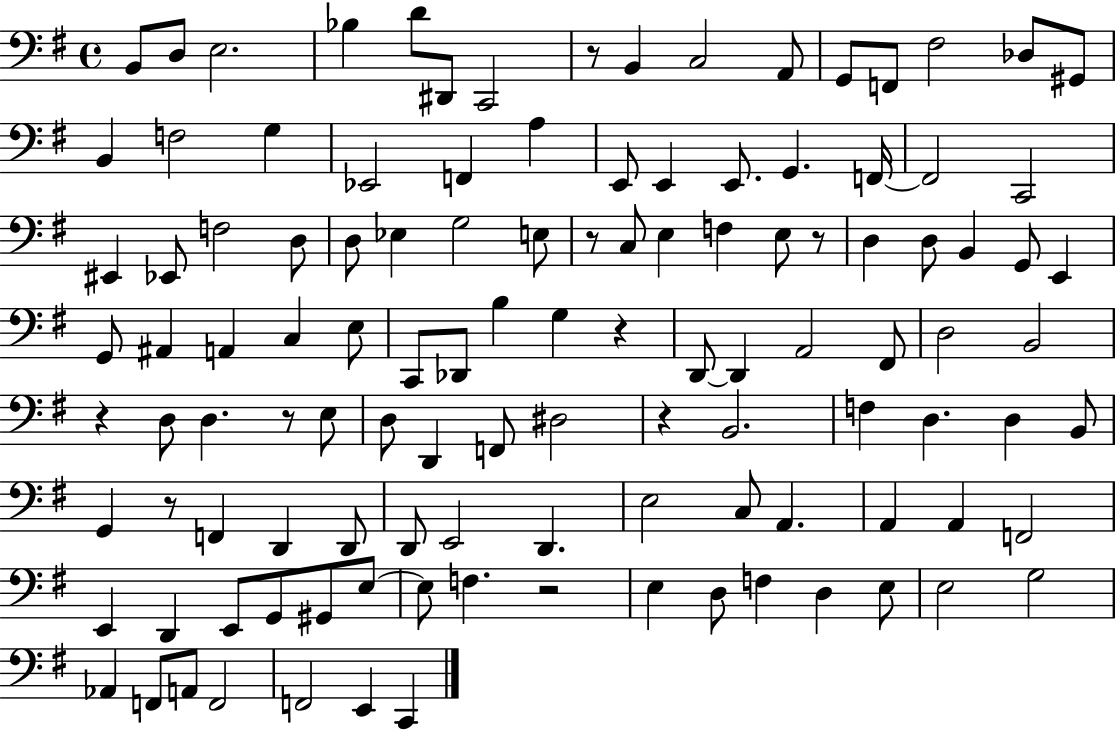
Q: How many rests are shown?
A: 9